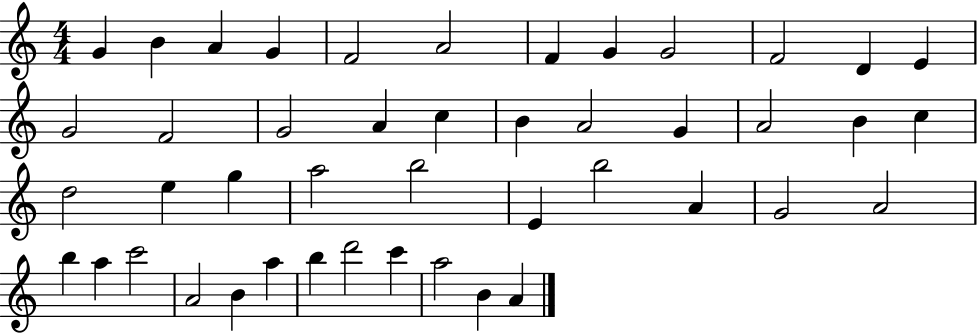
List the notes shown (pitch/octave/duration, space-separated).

G4/q B4/q A4/q G4/q F4/h A4/h F4/q G4/q G4/h F4/h D4/q E4/q G4/h F4/h G4/h A4/q C5/q B4/q A4/h G4/q A4/h B4/q C5/q D5/h E5/q G5/q A5/h B5/h E4/q B5/h A4/q G4/h A4/h B5/q A5/q C6/h A4/h B4/q A5/q B5/q D6/h C6/q A5/h B4/q A4/q